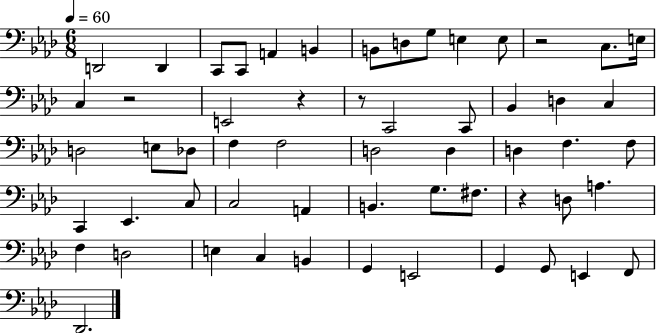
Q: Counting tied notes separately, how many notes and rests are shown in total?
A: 57